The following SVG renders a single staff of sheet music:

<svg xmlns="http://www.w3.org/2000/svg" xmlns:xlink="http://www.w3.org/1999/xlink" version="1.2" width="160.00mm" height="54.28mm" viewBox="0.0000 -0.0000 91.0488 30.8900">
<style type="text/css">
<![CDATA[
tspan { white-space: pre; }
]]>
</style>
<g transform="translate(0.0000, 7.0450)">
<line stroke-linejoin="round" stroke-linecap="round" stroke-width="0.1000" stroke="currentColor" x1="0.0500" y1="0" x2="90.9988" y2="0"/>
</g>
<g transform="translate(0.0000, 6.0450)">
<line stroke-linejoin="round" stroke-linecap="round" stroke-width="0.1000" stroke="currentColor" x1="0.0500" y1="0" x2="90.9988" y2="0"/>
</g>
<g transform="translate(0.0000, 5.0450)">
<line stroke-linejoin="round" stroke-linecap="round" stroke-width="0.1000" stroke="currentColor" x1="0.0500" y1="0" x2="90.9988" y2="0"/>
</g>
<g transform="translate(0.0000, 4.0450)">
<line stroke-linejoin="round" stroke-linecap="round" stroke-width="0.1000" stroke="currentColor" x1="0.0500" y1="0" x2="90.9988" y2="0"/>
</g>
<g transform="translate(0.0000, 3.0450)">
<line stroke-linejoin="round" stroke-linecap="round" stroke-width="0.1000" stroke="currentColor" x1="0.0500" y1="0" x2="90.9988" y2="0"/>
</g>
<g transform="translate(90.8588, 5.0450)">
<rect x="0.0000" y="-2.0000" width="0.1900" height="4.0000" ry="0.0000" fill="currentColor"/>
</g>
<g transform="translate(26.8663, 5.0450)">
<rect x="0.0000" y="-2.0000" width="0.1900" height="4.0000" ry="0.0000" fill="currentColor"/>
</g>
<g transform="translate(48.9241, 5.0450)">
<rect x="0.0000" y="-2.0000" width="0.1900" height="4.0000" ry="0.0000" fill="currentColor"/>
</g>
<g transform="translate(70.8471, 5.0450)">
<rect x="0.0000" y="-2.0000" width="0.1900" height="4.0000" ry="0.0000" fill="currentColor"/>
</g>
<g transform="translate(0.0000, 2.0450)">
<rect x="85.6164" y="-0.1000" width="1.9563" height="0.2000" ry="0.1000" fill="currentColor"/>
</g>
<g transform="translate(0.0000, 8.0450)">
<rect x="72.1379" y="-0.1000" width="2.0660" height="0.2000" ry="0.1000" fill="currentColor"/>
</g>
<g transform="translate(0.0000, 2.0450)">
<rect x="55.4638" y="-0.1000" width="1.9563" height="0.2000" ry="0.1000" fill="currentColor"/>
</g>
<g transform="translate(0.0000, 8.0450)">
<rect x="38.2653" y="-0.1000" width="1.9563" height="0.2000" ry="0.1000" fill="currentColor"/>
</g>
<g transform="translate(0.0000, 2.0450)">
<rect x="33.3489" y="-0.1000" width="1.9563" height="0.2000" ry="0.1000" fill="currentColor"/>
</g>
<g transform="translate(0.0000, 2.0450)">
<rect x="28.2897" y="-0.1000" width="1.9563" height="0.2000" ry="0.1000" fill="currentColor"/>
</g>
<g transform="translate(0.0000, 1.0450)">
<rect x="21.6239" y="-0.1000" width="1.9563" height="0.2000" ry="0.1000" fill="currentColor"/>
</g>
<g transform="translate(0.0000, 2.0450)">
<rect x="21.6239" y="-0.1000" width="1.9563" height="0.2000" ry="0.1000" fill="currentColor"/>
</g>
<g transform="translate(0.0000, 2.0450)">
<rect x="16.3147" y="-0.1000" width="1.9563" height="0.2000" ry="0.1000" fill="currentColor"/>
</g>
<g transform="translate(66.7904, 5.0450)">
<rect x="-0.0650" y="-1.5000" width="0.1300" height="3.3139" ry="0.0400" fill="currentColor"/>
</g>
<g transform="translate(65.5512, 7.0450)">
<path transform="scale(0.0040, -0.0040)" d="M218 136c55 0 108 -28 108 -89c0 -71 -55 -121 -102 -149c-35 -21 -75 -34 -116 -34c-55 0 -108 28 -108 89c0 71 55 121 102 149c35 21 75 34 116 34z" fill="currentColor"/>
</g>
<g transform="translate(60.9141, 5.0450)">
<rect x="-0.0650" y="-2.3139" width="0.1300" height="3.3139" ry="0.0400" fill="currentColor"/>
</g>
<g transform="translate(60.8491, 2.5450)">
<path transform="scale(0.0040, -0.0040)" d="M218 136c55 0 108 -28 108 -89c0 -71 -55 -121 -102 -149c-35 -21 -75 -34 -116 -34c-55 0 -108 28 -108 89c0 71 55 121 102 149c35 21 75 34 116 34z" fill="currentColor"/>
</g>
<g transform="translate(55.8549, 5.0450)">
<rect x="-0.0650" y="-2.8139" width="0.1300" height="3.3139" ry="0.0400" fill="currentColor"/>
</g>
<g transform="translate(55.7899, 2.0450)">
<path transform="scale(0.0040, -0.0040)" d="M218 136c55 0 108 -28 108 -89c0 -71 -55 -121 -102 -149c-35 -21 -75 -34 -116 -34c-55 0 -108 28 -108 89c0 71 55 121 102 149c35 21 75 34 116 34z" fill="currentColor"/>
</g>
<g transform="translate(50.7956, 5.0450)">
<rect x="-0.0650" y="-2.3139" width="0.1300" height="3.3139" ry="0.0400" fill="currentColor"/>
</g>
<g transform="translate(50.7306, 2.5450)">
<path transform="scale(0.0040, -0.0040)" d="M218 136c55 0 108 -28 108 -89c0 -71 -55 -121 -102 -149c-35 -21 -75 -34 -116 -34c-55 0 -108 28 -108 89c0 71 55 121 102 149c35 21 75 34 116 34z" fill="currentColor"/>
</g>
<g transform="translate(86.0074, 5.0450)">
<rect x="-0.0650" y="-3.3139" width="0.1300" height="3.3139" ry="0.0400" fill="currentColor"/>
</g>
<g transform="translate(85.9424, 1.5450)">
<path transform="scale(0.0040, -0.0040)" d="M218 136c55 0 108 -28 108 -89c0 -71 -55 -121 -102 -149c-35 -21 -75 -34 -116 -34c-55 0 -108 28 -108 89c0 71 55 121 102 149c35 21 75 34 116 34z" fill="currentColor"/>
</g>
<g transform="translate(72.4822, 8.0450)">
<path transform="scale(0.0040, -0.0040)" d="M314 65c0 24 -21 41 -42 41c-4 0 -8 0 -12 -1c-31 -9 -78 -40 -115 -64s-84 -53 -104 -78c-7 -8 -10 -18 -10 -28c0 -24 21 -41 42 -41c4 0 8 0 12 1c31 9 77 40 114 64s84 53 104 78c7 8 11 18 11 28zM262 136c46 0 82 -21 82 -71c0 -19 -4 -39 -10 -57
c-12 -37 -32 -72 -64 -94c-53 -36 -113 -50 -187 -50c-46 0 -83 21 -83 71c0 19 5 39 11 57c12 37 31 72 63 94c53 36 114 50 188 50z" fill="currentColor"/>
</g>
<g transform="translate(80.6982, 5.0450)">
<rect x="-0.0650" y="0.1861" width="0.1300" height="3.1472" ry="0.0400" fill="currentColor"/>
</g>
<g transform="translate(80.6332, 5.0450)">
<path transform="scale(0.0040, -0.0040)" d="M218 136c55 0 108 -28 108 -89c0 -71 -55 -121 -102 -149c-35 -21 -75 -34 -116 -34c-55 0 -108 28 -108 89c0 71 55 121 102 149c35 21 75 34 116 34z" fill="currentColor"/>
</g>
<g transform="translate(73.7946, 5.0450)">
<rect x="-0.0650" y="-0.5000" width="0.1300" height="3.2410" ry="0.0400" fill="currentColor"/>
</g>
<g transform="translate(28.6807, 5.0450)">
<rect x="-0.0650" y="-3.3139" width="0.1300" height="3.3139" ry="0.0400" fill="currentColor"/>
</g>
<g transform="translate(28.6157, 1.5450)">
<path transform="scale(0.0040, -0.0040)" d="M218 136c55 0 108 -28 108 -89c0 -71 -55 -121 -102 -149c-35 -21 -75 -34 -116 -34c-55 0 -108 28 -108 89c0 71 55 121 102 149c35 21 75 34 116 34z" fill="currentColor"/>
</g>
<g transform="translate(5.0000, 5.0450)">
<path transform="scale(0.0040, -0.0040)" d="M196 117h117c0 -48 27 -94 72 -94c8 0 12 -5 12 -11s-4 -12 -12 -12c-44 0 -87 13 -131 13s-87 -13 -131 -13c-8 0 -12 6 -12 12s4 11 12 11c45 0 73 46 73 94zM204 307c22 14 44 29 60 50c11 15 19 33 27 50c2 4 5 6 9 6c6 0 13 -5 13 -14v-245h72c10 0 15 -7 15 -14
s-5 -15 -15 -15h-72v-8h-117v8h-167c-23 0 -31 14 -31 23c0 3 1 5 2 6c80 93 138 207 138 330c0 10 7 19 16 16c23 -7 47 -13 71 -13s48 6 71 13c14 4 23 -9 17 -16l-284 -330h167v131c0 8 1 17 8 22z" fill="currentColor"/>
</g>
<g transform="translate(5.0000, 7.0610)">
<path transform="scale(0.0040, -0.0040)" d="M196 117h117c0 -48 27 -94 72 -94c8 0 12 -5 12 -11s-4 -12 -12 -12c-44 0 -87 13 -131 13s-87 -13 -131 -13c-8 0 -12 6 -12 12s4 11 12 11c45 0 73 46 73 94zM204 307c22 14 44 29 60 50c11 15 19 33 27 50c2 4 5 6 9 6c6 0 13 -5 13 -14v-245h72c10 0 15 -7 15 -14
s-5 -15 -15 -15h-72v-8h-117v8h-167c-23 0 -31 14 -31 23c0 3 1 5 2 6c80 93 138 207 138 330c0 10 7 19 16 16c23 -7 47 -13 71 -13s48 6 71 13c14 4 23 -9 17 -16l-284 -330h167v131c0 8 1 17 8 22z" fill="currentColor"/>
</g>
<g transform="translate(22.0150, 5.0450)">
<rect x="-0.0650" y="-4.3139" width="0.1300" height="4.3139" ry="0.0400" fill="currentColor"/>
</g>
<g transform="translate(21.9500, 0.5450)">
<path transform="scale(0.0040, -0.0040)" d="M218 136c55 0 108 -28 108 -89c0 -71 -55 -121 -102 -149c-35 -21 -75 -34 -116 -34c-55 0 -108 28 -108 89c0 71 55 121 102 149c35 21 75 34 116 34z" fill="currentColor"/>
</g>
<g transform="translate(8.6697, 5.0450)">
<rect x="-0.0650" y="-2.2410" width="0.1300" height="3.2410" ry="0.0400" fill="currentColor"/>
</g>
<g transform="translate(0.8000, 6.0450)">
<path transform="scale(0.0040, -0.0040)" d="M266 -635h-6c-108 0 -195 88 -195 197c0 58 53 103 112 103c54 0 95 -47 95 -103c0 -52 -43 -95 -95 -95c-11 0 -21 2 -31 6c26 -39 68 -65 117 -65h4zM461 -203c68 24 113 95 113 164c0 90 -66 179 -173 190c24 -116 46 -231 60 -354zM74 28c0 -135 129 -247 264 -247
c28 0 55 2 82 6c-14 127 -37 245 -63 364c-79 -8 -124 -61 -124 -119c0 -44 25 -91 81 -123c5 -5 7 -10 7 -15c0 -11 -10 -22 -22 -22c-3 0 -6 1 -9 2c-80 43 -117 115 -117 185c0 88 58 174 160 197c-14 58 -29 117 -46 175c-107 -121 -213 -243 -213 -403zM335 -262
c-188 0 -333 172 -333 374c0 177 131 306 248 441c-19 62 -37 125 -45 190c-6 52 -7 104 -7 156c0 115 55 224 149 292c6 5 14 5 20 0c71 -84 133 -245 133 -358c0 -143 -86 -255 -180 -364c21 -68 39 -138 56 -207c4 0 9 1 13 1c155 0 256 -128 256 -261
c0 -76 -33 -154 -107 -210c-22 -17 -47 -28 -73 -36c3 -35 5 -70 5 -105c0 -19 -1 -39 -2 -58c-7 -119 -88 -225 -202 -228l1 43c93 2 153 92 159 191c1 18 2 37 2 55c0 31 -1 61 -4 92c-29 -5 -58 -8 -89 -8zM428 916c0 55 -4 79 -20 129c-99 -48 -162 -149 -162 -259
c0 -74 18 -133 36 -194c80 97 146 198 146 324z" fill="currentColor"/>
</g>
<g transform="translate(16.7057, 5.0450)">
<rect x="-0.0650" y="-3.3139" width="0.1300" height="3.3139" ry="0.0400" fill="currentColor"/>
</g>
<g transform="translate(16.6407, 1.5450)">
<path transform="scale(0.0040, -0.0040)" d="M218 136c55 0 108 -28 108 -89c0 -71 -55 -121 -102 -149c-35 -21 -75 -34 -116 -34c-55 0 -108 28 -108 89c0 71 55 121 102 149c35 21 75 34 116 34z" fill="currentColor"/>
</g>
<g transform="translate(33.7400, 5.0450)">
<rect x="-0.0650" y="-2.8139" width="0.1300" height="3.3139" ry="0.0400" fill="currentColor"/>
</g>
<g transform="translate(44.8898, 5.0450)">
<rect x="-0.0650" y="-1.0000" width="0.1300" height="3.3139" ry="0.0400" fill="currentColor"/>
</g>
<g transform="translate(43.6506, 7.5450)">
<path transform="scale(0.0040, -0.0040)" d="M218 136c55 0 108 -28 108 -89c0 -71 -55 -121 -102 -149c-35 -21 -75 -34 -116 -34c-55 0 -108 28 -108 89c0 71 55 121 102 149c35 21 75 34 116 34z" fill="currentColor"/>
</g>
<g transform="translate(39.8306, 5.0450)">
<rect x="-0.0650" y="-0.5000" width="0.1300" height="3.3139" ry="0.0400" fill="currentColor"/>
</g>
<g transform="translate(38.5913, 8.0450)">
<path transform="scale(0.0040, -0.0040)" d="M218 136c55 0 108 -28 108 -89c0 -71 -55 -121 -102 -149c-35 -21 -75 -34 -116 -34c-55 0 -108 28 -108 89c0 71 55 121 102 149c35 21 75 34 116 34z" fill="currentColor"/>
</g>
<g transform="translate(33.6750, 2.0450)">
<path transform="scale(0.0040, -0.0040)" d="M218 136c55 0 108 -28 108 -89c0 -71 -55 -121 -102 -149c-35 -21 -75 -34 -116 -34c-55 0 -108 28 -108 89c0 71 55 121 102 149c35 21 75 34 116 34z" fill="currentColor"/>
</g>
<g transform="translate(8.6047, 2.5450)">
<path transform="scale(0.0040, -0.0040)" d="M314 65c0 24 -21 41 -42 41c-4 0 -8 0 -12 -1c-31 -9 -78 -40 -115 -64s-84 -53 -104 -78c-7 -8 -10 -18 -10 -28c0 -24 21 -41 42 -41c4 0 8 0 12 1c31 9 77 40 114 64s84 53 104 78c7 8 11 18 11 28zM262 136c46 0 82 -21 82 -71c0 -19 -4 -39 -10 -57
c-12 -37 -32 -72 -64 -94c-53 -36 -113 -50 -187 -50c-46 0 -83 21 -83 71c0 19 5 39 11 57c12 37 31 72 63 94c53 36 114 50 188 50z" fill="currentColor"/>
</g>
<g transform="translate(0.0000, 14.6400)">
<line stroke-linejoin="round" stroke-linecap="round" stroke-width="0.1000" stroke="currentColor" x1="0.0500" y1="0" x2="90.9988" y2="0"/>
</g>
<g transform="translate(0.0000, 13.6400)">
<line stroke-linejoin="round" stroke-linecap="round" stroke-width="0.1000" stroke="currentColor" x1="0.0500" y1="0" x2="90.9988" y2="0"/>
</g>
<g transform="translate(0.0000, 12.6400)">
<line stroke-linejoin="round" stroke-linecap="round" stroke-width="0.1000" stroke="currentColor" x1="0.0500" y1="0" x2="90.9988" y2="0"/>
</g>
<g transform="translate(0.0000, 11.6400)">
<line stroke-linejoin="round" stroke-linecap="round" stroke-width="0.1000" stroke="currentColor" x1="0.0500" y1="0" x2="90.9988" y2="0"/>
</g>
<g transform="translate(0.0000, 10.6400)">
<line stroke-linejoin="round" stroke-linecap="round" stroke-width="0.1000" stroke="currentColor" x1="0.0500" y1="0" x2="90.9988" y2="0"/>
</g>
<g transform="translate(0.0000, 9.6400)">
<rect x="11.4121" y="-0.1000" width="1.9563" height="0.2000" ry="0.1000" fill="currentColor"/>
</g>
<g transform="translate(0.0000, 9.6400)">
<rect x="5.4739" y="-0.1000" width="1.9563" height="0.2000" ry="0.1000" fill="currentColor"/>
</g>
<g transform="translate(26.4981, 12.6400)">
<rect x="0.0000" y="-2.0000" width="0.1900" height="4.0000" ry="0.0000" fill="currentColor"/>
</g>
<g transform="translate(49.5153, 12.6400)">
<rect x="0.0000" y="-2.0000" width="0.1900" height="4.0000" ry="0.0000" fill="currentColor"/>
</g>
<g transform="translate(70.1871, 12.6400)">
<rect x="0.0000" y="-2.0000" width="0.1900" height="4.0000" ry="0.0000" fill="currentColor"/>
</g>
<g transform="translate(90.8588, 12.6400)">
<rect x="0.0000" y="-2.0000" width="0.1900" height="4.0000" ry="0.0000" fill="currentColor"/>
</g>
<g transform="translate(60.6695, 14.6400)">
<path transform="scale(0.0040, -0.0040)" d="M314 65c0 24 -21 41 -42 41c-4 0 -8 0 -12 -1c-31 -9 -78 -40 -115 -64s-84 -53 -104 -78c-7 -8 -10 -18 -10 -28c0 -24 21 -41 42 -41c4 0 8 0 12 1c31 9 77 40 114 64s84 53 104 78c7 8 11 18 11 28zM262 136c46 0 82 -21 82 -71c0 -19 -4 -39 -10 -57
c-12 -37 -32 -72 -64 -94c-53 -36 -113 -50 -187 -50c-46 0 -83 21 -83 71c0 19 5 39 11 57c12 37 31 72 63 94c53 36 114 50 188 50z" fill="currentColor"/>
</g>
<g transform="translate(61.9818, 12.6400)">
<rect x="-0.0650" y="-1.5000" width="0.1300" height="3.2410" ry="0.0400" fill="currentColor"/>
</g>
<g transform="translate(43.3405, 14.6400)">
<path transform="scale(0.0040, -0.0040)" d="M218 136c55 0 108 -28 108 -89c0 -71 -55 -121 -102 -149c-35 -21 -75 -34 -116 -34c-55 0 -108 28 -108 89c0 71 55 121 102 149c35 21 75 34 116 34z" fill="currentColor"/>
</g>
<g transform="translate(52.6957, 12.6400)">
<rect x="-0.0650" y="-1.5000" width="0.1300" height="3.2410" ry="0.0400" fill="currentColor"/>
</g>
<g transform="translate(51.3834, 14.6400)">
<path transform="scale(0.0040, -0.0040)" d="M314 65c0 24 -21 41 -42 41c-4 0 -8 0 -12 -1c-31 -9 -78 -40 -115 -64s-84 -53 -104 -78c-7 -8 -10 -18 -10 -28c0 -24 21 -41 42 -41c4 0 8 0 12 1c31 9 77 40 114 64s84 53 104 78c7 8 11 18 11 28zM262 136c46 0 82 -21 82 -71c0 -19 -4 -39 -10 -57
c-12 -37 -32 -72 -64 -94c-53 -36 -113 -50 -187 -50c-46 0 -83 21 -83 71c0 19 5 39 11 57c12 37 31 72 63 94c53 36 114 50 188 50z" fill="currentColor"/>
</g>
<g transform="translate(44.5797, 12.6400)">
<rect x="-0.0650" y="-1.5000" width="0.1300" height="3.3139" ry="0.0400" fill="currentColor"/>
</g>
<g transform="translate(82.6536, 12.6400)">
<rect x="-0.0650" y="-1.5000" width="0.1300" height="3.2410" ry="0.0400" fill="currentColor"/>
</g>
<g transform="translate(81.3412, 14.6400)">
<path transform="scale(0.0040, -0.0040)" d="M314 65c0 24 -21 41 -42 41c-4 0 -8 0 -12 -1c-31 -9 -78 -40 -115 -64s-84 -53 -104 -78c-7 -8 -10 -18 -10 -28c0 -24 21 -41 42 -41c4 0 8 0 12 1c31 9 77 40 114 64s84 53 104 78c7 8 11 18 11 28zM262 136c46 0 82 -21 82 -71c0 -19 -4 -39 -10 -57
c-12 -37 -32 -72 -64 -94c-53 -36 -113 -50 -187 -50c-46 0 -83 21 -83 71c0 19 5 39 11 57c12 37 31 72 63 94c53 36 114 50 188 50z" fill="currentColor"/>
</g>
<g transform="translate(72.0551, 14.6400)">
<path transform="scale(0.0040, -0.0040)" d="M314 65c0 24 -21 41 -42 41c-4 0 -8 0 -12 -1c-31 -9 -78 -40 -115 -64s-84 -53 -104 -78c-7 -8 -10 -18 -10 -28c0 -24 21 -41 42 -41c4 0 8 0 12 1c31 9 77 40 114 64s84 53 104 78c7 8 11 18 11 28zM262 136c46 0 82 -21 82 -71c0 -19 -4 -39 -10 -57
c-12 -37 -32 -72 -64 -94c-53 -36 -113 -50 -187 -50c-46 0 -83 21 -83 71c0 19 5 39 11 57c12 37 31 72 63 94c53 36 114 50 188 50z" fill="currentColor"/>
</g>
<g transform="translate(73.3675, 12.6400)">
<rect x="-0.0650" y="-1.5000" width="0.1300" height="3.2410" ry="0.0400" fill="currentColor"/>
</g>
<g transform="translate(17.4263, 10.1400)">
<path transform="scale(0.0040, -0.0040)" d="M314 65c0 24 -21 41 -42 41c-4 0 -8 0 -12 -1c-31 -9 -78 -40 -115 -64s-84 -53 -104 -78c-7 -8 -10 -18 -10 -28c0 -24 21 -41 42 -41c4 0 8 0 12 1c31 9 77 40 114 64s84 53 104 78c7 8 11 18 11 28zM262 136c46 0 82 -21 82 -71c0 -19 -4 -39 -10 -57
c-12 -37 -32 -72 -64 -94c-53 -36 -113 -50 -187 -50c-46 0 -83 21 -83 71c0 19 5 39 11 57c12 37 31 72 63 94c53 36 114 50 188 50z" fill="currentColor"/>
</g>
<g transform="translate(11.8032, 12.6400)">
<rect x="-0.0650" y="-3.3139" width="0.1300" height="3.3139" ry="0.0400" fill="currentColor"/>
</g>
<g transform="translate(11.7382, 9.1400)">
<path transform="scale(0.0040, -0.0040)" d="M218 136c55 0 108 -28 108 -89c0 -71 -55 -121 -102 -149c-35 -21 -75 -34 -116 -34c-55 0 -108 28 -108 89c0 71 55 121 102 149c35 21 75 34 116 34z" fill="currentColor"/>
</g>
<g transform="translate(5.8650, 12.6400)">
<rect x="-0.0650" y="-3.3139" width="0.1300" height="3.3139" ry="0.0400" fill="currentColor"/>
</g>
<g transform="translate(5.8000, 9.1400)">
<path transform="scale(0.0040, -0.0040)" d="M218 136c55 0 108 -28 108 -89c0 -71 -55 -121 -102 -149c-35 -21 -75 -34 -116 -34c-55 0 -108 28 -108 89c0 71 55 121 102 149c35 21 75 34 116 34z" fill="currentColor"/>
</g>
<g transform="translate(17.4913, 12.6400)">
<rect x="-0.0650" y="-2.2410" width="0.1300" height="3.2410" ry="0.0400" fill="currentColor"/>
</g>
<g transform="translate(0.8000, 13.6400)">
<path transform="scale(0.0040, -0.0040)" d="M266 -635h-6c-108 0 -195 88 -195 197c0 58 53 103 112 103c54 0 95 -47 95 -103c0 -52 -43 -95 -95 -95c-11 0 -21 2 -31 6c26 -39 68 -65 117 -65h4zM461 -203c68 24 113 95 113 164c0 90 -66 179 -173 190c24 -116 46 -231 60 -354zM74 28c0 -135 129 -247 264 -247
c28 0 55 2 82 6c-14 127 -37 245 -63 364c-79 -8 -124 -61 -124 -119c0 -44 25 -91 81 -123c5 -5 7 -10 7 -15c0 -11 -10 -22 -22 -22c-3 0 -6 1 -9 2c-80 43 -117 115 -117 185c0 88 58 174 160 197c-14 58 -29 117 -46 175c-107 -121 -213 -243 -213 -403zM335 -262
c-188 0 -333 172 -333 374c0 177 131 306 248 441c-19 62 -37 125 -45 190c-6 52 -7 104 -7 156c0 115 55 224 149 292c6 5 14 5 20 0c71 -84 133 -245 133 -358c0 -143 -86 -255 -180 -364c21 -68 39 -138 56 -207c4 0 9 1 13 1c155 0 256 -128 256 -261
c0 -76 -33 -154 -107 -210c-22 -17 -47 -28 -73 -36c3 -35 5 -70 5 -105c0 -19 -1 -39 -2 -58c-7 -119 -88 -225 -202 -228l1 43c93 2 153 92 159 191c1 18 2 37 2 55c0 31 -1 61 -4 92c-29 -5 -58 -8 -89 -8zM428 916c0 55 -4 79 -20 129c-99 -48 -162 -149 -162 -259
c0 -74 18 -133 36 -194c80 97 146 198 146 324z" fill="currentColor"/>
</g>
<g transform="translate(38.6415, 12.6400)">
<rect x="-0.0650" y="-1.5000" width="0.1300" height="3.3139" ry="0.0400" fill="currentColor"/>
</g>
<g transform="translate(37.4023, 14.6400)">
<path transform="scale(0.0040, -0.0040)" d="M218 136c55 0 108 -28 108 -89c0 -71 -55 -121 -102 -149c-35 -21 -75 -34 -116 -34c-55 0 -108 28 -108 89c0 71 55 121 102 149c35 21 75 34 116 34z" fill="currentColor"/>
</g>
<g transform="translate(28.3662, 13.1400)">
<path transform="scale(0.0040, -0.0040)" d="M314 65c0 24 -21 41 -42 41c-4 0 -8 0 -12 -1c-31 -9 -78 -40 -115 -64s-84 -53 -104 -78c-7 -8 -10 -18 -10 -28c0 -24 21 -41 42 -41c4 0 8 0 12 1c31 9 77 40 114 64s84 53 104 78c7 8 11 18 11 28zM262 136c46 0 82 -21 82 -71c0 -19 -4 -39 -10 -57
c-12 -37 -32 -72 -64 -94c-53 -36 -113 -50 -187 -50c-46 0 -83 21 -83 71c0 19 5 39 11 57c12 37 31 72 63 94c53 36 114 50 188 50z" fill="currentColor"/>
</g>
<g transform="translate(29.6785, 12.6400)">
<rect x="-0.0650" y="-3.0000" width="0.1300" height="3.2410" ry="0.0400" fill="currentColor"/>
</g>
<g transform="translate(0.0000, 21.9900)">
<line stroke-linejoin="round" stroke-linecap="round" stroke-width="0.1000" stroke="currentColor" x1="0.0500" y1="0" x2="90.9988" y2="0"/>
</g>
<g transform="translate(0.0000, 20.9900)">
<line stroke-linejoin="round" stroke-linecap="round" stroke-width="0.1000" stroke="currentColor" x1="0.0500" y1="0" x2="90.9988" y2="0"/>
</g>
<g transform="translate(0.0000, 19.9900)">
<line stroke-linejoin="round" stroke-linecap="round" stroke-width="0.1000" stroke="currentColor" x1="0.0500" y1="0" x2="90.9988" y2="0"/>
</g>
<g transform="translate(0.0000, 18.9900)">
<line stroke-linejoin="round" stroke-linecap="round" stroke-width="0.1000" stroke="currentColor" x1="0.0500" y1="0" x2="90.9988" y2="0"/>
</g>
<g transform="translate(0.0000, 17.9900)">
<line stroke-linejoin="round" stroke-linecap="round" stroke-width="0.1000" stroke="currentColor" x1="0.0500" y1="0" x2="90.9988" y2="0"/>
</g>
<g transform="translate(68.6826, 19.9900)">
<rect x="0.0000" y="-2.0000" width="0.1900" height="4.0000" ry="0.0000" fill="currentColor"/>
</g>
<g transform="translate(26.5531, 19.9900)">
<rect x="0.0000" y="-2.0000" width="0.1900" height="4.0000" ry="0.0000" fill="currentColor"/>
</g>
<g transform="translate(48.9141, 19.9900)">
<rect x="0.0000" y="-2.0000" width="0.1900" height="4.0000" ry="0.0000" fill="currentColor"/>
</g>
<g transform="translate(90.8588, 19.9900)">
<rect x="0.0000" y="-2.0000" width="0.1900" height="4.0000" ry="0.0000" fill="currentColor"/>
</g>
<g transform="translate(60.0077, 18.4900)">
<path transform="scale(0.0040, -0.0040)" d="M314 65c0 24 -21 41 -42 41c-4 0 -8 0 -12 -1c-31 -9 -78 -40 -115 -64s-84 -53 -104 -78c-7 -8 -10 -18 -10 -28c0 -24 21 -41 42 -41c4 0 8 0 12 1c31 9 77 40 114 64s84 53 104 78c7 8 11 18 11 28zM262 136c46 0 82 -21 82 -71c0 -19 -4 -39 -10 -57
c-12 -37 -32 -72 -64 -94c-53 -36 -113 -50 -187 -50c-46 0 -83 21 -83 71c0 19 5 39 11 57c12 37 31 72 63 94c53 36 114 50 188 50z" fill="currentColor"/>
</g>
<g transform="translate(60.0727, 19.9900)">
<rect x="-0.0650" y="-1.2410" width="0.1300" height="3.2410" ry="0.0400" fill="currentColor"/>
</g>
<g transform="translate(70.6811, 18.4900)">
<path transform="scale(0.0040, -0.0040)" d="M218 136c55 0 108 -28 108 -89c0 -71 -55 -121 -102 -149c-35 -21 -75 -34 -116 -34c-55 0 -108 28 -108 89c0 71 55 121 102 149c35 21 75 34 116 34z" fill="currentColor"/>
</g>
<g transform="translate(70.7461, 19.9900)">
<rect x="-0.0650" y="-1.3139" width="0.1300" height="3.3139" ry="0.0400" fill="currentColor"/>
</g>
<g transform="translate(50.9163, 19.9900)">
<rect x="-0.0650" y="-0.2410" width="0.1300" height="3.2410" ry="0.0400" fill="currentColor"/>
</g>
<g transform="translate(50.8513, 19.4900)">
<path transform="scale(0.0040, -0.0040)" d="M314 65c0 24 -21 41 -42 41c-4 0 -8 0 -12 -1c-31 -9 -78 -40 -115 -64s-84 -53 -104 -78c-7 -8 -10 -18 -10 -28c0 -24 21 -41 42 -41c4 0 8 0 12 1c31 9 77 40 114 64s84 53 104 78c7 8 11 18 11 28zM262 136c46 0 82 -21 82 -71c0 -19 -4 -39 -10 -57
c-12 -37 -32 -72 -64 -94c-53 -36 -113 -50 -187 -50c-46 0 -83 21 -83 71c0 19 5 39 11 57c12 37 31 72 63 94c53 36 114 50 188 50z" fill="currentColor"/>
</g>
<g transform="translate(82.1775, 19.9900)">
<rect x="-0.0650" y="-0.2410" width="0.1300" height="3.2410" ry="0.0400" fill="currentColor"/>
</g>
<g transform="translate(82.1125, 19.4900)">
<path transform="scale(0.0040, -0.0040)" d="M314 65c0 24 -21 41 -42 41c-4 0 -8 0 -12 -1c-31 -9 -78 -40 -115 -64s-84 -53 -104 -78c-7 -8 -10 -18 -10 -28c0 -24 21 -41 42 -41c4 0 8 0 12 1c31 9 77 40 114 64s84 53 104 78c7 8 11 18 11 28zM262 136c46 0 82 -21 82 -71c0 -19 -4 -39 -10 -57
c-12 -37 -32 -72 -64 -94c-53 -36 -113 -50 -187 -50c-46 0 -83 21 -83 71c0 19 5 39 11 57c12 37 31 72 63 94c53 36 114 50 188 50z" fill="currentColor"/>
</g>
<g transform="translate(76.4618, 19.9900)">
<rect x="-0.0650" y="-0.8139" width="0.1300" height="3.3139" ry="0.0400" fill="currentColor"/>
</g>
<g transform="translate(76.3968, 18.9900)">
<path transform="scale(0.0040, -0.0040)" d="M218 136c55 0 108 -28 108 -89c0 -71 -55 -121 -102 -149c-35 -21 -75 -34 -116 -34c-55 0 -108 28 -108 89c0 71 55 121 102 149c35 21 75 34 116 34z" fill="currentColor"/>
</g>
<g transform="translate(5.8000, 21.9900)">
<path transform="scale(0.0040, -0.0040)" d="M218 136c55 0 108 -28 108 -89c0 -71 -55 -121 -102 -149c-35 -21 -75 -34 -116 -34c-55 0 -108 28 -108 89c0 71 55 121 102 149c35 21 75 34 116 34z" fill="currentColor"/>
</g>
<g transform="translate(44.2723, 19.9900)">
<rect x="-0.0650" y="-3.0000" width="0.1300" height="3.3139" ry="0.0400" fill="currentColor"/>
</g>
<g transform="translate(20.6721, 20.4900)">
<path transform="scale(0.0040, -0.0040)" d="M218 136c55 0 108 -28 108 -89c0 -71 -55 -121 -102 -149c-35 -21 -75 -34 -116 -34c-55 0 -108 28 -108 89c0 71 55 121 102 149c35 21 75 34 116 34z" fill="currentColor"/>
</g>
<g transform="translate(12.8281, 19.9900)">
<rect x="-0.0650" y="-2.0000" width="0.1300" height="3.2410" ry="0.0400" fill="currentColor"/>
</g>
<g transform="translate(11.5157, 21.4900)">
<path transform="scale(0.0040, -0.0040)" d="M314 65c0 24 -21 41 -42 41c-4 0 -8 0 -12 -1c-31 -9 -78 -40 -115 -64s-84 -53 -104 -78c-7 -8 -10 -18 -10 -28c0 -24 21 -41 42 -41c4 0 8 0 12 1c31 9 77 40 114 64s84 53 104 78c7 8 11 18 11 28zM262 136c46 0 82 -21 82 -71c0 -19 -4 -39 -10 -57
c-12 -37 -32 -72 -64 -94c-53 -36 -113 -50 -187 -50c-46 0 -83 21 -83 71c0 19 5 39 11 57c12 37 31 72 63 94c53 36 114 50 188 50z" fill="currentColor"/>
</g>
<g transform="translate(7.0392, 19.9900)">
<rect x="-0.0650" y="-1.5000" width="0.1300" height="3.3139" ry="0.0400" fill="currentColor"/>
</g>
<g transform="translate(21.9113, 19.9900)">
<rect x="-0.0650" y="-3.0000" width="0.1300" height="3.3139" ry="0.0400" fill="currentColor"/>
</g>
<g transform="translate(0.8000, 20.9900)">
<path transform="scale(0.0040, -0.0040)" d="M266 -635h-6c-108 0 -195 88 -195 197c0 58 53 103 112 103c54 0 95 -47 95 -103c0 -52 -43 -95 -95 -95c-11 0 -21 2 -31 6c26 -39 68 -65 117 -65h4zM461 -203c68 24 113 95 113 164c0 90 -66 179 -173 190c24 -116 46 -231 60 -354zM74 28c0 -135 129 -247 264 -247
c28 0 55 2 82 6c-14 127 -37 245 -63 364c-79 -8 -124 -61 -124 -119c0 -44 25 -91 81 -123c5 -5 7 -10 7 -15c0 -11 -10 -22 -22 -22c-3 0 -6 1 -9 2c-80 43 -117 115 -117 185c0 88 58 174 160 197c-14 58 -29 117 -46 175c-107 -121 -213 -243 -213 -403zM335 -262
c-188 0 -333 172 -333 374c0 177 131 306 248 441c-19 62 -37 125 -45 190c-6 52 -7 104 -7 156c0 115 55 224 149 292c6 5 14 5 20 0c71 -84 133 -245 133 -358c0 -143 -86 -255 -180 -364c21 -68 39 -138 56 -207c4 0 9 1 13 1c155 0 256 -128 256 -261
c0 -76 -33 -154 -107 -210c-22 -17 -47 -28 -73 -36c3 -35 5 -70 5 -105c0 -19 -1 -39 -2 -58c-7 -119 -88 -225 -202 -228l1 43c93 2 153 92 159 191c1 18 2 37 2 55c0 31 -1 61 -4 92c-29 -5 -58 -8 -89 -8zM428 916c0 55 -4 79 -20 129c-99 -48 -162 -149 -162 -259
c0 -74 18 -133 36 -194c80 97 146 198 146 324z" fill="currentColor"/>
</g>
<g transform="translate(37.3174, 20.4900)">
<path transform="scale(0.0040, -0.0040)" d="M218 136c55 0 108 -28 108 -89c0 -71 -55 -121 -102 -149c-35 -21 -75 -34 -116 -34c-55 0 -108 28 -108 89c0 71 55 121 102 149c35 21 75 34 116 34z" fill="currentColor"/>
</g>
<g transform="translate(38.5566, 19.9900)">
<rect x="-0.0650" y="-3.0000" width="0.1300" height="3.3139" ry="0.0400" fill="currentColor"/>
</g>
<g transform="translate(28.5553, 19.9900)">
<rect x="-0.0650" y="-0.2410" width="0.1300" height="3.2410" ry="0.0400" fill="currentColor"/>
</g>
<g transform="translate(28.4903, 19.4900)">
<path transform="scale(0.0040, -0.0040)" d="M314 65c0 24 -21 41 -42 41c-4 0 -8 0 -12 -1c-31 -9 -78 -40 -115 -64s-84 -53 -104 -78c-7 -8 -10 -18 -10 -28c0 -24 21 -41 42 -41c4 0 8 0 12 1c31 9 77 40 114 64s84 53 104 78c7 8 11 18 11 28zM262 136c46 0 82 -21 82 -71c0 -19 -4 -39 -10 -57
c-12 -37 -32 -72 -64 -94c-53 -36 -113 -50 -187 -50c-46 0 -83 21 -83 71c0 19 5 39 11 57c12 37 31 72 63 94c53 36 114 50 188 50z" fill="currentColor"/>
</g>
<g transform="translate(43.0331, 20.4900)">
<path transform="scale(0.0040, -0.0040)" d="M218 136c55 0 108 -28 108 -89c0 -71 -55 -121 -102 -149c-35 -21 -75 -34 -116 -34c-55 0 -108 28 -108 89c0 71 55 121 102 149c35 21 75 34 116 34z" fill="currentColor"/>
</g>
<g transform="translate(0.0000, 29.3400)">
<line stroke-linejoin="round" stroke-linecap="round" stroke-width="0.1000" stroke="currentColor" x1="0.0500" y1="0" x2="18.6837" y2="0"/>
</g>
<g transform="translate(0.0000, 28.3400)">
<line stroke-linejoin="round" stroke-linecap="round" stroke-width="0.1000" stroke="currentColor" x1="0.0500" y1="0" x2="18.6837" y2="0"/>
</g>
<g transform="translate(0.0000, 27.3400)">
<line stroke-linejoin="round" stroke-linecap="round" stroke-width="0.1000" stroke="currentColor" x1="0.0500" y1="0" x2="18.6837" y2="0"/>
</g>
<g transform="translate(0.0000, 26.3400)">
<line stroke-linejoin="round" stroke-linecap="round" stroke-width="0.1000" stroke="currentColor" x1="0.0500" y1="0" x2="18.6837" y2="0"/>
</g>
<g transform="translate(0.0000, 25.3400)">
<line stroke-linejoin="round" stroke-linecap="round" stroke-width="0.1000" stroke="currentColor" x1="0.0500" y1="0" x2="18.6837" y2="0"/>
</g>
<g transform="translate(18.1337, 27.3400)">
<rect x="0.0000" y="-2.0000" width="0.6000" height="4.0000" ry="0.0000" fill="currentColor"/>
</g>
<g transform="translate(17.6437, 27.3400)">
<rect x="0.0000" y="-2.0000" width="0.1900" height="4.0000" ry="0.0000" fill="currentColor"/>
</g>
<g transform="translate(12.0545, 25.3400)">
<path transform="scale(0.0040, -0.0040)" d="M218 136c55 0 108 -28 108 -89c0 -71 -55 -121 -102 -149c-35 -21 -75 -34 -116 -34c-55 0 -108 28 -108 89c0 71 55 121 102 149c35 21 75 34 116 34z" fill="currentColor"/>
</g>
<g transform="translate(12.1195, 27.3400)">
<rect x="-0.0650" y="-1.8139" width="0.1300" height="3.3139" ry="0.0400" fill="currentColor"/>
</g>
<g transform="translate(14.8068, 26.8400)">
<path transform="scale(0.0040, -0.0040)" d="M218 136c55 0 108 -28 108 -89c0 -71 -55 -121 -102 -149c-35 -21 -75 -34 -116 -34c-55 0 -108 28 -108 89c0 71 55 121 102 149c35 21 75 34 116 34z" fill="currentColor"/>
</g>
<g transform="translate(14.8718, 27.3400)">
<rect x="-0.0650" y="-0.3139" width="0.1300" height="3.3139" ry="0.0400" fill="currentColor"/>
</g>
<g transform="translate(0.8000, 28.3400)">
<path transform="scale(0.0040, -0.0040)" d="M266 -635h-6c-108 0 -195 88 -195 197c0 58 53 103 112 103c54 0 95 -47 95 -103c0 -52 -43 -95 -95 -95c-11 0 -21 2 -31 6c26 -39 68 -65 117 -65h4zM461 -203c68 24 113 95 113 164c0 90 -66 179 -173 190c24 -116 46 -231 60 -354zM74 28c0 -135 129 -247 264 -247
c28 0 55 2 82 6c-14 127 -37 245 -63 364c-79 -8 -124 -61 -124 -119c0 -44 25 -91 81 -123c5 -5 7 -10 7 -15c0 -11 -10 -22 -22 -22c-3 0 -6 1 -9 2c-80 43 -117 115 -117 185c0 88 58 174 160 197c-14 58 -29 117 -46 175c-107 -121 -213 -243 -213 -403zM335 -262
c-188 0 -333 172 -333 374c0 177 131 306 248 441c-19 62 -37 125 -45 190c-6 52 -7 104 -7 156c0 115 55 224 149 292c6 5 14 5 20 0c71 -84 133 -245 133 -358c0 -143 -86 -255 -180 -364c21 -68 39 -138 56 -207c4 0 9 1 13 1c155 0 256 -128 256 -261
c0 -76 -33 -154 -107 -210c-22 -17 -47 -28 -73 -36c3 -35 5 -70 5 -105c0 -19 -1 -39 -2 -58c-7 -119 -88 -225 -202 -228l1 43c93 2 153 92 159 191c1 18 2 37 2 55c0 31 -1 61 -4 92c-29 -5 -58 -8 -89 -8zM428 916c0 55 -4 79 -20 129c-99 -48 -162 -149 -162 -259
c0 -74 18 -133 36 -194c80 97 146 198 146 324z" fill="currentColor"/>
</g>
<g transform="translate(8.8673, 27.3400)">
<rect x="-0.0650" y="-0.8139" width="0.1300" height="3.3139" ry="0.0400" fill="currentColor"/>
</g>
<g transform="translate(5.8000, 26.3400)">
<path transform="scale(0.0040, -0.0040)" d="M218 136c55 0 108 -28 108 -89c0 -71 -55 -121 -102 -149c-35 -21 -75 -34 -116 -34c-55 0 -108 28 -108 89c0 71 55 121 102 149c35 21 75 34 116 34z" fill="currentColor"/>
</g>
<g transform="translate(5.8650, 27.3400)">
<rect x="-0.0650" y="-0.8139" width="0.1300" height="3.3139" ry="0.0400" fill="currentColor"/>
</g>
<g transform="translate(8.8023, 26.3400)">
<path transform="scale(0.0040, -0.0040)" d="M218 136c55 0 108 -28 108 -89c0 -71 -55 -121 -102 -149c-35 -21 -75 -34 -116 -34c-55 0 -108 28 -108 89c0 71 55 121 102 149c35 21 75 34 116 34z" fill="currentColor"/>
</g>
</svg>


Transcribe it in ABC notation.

X:1
T:
M:4/4
L:1/8
K:C
g4 b2 d'2 | b2 a2 C2 D2 | g2 a2 g2 E2 | C4 B2 b2 |
b2 b2 g4 | A4 E2 E2 | E4 E4 | E4 E4 |
E2 F4 A2 | c4 A2 A2 | c4 e4 | e2 d2 c4 |
d2 d2 f2 c2 |]